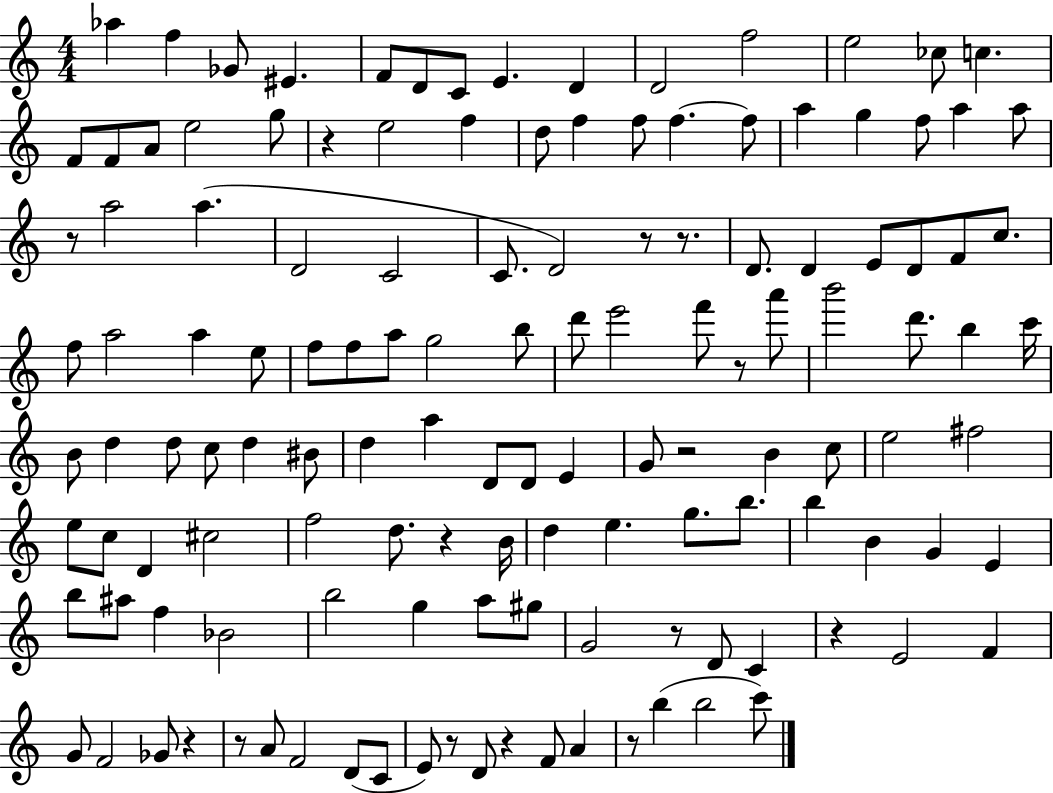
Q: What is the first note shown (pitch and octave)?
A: Ab5